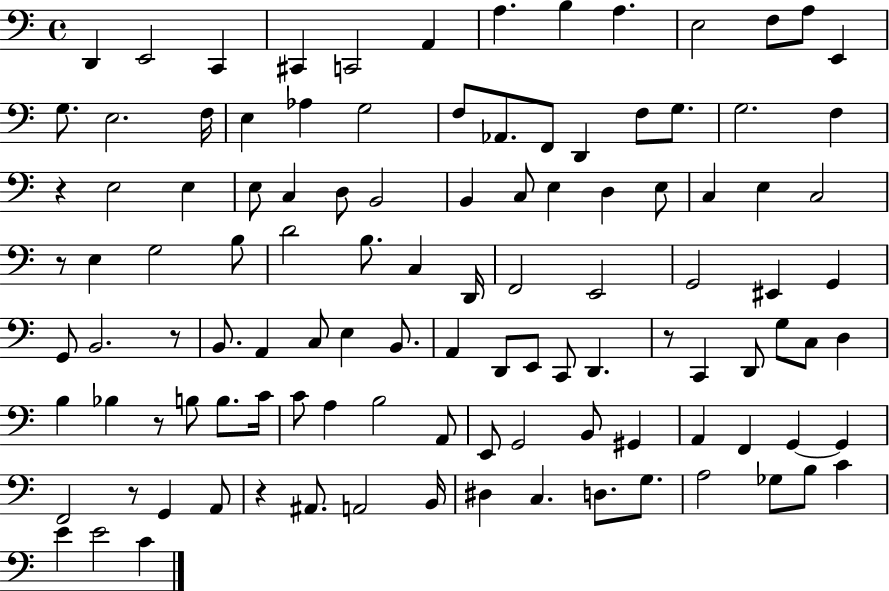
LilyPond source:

{
  \clef bass
  \time 4/4
  \defaultTimeSignature
  \key c \major
  d,4 e,2 c,4 | cis,4 c,2 a,4 | a4. b4 a4. | e2 f8 a8 e,4 | \break g8. e2. f16 | e4 aes4 g2 | f8 aes,8. f,8 d,4 f8 g8. | g2. f4 | \break r4 e2 e4 | e8 c4 d8 b,2 | b,4 c8 e4 d4 e8 | c4 e4 c2 | \break r8 e4 g2 b8 | d'2 b8. c4 d,16 | f,2 e,2 | g,2 eis,4 g,4 | \break g,8 b,2. r8 | b,8. a,4 c8 e4 b,8. | a,4 d,8 e,8 c,8 d,4. | r8 c,4 d,8 g8 c8 d4 | \break b4 bes4 r8 b8 b8. c'16 | c'8 a4 b2 a,8 | e,8 g,2 b,8 gis,4 | a,4 f,4 g,4~ g,4 | \break f,2 r8 g,4 a,8 | r4 ais,8. a,2 b,16 | dis4 c4. d8. g8. | a2 ges8 b8 c'4 | \break e'4 e'2 c'4 | \bar "|."
}